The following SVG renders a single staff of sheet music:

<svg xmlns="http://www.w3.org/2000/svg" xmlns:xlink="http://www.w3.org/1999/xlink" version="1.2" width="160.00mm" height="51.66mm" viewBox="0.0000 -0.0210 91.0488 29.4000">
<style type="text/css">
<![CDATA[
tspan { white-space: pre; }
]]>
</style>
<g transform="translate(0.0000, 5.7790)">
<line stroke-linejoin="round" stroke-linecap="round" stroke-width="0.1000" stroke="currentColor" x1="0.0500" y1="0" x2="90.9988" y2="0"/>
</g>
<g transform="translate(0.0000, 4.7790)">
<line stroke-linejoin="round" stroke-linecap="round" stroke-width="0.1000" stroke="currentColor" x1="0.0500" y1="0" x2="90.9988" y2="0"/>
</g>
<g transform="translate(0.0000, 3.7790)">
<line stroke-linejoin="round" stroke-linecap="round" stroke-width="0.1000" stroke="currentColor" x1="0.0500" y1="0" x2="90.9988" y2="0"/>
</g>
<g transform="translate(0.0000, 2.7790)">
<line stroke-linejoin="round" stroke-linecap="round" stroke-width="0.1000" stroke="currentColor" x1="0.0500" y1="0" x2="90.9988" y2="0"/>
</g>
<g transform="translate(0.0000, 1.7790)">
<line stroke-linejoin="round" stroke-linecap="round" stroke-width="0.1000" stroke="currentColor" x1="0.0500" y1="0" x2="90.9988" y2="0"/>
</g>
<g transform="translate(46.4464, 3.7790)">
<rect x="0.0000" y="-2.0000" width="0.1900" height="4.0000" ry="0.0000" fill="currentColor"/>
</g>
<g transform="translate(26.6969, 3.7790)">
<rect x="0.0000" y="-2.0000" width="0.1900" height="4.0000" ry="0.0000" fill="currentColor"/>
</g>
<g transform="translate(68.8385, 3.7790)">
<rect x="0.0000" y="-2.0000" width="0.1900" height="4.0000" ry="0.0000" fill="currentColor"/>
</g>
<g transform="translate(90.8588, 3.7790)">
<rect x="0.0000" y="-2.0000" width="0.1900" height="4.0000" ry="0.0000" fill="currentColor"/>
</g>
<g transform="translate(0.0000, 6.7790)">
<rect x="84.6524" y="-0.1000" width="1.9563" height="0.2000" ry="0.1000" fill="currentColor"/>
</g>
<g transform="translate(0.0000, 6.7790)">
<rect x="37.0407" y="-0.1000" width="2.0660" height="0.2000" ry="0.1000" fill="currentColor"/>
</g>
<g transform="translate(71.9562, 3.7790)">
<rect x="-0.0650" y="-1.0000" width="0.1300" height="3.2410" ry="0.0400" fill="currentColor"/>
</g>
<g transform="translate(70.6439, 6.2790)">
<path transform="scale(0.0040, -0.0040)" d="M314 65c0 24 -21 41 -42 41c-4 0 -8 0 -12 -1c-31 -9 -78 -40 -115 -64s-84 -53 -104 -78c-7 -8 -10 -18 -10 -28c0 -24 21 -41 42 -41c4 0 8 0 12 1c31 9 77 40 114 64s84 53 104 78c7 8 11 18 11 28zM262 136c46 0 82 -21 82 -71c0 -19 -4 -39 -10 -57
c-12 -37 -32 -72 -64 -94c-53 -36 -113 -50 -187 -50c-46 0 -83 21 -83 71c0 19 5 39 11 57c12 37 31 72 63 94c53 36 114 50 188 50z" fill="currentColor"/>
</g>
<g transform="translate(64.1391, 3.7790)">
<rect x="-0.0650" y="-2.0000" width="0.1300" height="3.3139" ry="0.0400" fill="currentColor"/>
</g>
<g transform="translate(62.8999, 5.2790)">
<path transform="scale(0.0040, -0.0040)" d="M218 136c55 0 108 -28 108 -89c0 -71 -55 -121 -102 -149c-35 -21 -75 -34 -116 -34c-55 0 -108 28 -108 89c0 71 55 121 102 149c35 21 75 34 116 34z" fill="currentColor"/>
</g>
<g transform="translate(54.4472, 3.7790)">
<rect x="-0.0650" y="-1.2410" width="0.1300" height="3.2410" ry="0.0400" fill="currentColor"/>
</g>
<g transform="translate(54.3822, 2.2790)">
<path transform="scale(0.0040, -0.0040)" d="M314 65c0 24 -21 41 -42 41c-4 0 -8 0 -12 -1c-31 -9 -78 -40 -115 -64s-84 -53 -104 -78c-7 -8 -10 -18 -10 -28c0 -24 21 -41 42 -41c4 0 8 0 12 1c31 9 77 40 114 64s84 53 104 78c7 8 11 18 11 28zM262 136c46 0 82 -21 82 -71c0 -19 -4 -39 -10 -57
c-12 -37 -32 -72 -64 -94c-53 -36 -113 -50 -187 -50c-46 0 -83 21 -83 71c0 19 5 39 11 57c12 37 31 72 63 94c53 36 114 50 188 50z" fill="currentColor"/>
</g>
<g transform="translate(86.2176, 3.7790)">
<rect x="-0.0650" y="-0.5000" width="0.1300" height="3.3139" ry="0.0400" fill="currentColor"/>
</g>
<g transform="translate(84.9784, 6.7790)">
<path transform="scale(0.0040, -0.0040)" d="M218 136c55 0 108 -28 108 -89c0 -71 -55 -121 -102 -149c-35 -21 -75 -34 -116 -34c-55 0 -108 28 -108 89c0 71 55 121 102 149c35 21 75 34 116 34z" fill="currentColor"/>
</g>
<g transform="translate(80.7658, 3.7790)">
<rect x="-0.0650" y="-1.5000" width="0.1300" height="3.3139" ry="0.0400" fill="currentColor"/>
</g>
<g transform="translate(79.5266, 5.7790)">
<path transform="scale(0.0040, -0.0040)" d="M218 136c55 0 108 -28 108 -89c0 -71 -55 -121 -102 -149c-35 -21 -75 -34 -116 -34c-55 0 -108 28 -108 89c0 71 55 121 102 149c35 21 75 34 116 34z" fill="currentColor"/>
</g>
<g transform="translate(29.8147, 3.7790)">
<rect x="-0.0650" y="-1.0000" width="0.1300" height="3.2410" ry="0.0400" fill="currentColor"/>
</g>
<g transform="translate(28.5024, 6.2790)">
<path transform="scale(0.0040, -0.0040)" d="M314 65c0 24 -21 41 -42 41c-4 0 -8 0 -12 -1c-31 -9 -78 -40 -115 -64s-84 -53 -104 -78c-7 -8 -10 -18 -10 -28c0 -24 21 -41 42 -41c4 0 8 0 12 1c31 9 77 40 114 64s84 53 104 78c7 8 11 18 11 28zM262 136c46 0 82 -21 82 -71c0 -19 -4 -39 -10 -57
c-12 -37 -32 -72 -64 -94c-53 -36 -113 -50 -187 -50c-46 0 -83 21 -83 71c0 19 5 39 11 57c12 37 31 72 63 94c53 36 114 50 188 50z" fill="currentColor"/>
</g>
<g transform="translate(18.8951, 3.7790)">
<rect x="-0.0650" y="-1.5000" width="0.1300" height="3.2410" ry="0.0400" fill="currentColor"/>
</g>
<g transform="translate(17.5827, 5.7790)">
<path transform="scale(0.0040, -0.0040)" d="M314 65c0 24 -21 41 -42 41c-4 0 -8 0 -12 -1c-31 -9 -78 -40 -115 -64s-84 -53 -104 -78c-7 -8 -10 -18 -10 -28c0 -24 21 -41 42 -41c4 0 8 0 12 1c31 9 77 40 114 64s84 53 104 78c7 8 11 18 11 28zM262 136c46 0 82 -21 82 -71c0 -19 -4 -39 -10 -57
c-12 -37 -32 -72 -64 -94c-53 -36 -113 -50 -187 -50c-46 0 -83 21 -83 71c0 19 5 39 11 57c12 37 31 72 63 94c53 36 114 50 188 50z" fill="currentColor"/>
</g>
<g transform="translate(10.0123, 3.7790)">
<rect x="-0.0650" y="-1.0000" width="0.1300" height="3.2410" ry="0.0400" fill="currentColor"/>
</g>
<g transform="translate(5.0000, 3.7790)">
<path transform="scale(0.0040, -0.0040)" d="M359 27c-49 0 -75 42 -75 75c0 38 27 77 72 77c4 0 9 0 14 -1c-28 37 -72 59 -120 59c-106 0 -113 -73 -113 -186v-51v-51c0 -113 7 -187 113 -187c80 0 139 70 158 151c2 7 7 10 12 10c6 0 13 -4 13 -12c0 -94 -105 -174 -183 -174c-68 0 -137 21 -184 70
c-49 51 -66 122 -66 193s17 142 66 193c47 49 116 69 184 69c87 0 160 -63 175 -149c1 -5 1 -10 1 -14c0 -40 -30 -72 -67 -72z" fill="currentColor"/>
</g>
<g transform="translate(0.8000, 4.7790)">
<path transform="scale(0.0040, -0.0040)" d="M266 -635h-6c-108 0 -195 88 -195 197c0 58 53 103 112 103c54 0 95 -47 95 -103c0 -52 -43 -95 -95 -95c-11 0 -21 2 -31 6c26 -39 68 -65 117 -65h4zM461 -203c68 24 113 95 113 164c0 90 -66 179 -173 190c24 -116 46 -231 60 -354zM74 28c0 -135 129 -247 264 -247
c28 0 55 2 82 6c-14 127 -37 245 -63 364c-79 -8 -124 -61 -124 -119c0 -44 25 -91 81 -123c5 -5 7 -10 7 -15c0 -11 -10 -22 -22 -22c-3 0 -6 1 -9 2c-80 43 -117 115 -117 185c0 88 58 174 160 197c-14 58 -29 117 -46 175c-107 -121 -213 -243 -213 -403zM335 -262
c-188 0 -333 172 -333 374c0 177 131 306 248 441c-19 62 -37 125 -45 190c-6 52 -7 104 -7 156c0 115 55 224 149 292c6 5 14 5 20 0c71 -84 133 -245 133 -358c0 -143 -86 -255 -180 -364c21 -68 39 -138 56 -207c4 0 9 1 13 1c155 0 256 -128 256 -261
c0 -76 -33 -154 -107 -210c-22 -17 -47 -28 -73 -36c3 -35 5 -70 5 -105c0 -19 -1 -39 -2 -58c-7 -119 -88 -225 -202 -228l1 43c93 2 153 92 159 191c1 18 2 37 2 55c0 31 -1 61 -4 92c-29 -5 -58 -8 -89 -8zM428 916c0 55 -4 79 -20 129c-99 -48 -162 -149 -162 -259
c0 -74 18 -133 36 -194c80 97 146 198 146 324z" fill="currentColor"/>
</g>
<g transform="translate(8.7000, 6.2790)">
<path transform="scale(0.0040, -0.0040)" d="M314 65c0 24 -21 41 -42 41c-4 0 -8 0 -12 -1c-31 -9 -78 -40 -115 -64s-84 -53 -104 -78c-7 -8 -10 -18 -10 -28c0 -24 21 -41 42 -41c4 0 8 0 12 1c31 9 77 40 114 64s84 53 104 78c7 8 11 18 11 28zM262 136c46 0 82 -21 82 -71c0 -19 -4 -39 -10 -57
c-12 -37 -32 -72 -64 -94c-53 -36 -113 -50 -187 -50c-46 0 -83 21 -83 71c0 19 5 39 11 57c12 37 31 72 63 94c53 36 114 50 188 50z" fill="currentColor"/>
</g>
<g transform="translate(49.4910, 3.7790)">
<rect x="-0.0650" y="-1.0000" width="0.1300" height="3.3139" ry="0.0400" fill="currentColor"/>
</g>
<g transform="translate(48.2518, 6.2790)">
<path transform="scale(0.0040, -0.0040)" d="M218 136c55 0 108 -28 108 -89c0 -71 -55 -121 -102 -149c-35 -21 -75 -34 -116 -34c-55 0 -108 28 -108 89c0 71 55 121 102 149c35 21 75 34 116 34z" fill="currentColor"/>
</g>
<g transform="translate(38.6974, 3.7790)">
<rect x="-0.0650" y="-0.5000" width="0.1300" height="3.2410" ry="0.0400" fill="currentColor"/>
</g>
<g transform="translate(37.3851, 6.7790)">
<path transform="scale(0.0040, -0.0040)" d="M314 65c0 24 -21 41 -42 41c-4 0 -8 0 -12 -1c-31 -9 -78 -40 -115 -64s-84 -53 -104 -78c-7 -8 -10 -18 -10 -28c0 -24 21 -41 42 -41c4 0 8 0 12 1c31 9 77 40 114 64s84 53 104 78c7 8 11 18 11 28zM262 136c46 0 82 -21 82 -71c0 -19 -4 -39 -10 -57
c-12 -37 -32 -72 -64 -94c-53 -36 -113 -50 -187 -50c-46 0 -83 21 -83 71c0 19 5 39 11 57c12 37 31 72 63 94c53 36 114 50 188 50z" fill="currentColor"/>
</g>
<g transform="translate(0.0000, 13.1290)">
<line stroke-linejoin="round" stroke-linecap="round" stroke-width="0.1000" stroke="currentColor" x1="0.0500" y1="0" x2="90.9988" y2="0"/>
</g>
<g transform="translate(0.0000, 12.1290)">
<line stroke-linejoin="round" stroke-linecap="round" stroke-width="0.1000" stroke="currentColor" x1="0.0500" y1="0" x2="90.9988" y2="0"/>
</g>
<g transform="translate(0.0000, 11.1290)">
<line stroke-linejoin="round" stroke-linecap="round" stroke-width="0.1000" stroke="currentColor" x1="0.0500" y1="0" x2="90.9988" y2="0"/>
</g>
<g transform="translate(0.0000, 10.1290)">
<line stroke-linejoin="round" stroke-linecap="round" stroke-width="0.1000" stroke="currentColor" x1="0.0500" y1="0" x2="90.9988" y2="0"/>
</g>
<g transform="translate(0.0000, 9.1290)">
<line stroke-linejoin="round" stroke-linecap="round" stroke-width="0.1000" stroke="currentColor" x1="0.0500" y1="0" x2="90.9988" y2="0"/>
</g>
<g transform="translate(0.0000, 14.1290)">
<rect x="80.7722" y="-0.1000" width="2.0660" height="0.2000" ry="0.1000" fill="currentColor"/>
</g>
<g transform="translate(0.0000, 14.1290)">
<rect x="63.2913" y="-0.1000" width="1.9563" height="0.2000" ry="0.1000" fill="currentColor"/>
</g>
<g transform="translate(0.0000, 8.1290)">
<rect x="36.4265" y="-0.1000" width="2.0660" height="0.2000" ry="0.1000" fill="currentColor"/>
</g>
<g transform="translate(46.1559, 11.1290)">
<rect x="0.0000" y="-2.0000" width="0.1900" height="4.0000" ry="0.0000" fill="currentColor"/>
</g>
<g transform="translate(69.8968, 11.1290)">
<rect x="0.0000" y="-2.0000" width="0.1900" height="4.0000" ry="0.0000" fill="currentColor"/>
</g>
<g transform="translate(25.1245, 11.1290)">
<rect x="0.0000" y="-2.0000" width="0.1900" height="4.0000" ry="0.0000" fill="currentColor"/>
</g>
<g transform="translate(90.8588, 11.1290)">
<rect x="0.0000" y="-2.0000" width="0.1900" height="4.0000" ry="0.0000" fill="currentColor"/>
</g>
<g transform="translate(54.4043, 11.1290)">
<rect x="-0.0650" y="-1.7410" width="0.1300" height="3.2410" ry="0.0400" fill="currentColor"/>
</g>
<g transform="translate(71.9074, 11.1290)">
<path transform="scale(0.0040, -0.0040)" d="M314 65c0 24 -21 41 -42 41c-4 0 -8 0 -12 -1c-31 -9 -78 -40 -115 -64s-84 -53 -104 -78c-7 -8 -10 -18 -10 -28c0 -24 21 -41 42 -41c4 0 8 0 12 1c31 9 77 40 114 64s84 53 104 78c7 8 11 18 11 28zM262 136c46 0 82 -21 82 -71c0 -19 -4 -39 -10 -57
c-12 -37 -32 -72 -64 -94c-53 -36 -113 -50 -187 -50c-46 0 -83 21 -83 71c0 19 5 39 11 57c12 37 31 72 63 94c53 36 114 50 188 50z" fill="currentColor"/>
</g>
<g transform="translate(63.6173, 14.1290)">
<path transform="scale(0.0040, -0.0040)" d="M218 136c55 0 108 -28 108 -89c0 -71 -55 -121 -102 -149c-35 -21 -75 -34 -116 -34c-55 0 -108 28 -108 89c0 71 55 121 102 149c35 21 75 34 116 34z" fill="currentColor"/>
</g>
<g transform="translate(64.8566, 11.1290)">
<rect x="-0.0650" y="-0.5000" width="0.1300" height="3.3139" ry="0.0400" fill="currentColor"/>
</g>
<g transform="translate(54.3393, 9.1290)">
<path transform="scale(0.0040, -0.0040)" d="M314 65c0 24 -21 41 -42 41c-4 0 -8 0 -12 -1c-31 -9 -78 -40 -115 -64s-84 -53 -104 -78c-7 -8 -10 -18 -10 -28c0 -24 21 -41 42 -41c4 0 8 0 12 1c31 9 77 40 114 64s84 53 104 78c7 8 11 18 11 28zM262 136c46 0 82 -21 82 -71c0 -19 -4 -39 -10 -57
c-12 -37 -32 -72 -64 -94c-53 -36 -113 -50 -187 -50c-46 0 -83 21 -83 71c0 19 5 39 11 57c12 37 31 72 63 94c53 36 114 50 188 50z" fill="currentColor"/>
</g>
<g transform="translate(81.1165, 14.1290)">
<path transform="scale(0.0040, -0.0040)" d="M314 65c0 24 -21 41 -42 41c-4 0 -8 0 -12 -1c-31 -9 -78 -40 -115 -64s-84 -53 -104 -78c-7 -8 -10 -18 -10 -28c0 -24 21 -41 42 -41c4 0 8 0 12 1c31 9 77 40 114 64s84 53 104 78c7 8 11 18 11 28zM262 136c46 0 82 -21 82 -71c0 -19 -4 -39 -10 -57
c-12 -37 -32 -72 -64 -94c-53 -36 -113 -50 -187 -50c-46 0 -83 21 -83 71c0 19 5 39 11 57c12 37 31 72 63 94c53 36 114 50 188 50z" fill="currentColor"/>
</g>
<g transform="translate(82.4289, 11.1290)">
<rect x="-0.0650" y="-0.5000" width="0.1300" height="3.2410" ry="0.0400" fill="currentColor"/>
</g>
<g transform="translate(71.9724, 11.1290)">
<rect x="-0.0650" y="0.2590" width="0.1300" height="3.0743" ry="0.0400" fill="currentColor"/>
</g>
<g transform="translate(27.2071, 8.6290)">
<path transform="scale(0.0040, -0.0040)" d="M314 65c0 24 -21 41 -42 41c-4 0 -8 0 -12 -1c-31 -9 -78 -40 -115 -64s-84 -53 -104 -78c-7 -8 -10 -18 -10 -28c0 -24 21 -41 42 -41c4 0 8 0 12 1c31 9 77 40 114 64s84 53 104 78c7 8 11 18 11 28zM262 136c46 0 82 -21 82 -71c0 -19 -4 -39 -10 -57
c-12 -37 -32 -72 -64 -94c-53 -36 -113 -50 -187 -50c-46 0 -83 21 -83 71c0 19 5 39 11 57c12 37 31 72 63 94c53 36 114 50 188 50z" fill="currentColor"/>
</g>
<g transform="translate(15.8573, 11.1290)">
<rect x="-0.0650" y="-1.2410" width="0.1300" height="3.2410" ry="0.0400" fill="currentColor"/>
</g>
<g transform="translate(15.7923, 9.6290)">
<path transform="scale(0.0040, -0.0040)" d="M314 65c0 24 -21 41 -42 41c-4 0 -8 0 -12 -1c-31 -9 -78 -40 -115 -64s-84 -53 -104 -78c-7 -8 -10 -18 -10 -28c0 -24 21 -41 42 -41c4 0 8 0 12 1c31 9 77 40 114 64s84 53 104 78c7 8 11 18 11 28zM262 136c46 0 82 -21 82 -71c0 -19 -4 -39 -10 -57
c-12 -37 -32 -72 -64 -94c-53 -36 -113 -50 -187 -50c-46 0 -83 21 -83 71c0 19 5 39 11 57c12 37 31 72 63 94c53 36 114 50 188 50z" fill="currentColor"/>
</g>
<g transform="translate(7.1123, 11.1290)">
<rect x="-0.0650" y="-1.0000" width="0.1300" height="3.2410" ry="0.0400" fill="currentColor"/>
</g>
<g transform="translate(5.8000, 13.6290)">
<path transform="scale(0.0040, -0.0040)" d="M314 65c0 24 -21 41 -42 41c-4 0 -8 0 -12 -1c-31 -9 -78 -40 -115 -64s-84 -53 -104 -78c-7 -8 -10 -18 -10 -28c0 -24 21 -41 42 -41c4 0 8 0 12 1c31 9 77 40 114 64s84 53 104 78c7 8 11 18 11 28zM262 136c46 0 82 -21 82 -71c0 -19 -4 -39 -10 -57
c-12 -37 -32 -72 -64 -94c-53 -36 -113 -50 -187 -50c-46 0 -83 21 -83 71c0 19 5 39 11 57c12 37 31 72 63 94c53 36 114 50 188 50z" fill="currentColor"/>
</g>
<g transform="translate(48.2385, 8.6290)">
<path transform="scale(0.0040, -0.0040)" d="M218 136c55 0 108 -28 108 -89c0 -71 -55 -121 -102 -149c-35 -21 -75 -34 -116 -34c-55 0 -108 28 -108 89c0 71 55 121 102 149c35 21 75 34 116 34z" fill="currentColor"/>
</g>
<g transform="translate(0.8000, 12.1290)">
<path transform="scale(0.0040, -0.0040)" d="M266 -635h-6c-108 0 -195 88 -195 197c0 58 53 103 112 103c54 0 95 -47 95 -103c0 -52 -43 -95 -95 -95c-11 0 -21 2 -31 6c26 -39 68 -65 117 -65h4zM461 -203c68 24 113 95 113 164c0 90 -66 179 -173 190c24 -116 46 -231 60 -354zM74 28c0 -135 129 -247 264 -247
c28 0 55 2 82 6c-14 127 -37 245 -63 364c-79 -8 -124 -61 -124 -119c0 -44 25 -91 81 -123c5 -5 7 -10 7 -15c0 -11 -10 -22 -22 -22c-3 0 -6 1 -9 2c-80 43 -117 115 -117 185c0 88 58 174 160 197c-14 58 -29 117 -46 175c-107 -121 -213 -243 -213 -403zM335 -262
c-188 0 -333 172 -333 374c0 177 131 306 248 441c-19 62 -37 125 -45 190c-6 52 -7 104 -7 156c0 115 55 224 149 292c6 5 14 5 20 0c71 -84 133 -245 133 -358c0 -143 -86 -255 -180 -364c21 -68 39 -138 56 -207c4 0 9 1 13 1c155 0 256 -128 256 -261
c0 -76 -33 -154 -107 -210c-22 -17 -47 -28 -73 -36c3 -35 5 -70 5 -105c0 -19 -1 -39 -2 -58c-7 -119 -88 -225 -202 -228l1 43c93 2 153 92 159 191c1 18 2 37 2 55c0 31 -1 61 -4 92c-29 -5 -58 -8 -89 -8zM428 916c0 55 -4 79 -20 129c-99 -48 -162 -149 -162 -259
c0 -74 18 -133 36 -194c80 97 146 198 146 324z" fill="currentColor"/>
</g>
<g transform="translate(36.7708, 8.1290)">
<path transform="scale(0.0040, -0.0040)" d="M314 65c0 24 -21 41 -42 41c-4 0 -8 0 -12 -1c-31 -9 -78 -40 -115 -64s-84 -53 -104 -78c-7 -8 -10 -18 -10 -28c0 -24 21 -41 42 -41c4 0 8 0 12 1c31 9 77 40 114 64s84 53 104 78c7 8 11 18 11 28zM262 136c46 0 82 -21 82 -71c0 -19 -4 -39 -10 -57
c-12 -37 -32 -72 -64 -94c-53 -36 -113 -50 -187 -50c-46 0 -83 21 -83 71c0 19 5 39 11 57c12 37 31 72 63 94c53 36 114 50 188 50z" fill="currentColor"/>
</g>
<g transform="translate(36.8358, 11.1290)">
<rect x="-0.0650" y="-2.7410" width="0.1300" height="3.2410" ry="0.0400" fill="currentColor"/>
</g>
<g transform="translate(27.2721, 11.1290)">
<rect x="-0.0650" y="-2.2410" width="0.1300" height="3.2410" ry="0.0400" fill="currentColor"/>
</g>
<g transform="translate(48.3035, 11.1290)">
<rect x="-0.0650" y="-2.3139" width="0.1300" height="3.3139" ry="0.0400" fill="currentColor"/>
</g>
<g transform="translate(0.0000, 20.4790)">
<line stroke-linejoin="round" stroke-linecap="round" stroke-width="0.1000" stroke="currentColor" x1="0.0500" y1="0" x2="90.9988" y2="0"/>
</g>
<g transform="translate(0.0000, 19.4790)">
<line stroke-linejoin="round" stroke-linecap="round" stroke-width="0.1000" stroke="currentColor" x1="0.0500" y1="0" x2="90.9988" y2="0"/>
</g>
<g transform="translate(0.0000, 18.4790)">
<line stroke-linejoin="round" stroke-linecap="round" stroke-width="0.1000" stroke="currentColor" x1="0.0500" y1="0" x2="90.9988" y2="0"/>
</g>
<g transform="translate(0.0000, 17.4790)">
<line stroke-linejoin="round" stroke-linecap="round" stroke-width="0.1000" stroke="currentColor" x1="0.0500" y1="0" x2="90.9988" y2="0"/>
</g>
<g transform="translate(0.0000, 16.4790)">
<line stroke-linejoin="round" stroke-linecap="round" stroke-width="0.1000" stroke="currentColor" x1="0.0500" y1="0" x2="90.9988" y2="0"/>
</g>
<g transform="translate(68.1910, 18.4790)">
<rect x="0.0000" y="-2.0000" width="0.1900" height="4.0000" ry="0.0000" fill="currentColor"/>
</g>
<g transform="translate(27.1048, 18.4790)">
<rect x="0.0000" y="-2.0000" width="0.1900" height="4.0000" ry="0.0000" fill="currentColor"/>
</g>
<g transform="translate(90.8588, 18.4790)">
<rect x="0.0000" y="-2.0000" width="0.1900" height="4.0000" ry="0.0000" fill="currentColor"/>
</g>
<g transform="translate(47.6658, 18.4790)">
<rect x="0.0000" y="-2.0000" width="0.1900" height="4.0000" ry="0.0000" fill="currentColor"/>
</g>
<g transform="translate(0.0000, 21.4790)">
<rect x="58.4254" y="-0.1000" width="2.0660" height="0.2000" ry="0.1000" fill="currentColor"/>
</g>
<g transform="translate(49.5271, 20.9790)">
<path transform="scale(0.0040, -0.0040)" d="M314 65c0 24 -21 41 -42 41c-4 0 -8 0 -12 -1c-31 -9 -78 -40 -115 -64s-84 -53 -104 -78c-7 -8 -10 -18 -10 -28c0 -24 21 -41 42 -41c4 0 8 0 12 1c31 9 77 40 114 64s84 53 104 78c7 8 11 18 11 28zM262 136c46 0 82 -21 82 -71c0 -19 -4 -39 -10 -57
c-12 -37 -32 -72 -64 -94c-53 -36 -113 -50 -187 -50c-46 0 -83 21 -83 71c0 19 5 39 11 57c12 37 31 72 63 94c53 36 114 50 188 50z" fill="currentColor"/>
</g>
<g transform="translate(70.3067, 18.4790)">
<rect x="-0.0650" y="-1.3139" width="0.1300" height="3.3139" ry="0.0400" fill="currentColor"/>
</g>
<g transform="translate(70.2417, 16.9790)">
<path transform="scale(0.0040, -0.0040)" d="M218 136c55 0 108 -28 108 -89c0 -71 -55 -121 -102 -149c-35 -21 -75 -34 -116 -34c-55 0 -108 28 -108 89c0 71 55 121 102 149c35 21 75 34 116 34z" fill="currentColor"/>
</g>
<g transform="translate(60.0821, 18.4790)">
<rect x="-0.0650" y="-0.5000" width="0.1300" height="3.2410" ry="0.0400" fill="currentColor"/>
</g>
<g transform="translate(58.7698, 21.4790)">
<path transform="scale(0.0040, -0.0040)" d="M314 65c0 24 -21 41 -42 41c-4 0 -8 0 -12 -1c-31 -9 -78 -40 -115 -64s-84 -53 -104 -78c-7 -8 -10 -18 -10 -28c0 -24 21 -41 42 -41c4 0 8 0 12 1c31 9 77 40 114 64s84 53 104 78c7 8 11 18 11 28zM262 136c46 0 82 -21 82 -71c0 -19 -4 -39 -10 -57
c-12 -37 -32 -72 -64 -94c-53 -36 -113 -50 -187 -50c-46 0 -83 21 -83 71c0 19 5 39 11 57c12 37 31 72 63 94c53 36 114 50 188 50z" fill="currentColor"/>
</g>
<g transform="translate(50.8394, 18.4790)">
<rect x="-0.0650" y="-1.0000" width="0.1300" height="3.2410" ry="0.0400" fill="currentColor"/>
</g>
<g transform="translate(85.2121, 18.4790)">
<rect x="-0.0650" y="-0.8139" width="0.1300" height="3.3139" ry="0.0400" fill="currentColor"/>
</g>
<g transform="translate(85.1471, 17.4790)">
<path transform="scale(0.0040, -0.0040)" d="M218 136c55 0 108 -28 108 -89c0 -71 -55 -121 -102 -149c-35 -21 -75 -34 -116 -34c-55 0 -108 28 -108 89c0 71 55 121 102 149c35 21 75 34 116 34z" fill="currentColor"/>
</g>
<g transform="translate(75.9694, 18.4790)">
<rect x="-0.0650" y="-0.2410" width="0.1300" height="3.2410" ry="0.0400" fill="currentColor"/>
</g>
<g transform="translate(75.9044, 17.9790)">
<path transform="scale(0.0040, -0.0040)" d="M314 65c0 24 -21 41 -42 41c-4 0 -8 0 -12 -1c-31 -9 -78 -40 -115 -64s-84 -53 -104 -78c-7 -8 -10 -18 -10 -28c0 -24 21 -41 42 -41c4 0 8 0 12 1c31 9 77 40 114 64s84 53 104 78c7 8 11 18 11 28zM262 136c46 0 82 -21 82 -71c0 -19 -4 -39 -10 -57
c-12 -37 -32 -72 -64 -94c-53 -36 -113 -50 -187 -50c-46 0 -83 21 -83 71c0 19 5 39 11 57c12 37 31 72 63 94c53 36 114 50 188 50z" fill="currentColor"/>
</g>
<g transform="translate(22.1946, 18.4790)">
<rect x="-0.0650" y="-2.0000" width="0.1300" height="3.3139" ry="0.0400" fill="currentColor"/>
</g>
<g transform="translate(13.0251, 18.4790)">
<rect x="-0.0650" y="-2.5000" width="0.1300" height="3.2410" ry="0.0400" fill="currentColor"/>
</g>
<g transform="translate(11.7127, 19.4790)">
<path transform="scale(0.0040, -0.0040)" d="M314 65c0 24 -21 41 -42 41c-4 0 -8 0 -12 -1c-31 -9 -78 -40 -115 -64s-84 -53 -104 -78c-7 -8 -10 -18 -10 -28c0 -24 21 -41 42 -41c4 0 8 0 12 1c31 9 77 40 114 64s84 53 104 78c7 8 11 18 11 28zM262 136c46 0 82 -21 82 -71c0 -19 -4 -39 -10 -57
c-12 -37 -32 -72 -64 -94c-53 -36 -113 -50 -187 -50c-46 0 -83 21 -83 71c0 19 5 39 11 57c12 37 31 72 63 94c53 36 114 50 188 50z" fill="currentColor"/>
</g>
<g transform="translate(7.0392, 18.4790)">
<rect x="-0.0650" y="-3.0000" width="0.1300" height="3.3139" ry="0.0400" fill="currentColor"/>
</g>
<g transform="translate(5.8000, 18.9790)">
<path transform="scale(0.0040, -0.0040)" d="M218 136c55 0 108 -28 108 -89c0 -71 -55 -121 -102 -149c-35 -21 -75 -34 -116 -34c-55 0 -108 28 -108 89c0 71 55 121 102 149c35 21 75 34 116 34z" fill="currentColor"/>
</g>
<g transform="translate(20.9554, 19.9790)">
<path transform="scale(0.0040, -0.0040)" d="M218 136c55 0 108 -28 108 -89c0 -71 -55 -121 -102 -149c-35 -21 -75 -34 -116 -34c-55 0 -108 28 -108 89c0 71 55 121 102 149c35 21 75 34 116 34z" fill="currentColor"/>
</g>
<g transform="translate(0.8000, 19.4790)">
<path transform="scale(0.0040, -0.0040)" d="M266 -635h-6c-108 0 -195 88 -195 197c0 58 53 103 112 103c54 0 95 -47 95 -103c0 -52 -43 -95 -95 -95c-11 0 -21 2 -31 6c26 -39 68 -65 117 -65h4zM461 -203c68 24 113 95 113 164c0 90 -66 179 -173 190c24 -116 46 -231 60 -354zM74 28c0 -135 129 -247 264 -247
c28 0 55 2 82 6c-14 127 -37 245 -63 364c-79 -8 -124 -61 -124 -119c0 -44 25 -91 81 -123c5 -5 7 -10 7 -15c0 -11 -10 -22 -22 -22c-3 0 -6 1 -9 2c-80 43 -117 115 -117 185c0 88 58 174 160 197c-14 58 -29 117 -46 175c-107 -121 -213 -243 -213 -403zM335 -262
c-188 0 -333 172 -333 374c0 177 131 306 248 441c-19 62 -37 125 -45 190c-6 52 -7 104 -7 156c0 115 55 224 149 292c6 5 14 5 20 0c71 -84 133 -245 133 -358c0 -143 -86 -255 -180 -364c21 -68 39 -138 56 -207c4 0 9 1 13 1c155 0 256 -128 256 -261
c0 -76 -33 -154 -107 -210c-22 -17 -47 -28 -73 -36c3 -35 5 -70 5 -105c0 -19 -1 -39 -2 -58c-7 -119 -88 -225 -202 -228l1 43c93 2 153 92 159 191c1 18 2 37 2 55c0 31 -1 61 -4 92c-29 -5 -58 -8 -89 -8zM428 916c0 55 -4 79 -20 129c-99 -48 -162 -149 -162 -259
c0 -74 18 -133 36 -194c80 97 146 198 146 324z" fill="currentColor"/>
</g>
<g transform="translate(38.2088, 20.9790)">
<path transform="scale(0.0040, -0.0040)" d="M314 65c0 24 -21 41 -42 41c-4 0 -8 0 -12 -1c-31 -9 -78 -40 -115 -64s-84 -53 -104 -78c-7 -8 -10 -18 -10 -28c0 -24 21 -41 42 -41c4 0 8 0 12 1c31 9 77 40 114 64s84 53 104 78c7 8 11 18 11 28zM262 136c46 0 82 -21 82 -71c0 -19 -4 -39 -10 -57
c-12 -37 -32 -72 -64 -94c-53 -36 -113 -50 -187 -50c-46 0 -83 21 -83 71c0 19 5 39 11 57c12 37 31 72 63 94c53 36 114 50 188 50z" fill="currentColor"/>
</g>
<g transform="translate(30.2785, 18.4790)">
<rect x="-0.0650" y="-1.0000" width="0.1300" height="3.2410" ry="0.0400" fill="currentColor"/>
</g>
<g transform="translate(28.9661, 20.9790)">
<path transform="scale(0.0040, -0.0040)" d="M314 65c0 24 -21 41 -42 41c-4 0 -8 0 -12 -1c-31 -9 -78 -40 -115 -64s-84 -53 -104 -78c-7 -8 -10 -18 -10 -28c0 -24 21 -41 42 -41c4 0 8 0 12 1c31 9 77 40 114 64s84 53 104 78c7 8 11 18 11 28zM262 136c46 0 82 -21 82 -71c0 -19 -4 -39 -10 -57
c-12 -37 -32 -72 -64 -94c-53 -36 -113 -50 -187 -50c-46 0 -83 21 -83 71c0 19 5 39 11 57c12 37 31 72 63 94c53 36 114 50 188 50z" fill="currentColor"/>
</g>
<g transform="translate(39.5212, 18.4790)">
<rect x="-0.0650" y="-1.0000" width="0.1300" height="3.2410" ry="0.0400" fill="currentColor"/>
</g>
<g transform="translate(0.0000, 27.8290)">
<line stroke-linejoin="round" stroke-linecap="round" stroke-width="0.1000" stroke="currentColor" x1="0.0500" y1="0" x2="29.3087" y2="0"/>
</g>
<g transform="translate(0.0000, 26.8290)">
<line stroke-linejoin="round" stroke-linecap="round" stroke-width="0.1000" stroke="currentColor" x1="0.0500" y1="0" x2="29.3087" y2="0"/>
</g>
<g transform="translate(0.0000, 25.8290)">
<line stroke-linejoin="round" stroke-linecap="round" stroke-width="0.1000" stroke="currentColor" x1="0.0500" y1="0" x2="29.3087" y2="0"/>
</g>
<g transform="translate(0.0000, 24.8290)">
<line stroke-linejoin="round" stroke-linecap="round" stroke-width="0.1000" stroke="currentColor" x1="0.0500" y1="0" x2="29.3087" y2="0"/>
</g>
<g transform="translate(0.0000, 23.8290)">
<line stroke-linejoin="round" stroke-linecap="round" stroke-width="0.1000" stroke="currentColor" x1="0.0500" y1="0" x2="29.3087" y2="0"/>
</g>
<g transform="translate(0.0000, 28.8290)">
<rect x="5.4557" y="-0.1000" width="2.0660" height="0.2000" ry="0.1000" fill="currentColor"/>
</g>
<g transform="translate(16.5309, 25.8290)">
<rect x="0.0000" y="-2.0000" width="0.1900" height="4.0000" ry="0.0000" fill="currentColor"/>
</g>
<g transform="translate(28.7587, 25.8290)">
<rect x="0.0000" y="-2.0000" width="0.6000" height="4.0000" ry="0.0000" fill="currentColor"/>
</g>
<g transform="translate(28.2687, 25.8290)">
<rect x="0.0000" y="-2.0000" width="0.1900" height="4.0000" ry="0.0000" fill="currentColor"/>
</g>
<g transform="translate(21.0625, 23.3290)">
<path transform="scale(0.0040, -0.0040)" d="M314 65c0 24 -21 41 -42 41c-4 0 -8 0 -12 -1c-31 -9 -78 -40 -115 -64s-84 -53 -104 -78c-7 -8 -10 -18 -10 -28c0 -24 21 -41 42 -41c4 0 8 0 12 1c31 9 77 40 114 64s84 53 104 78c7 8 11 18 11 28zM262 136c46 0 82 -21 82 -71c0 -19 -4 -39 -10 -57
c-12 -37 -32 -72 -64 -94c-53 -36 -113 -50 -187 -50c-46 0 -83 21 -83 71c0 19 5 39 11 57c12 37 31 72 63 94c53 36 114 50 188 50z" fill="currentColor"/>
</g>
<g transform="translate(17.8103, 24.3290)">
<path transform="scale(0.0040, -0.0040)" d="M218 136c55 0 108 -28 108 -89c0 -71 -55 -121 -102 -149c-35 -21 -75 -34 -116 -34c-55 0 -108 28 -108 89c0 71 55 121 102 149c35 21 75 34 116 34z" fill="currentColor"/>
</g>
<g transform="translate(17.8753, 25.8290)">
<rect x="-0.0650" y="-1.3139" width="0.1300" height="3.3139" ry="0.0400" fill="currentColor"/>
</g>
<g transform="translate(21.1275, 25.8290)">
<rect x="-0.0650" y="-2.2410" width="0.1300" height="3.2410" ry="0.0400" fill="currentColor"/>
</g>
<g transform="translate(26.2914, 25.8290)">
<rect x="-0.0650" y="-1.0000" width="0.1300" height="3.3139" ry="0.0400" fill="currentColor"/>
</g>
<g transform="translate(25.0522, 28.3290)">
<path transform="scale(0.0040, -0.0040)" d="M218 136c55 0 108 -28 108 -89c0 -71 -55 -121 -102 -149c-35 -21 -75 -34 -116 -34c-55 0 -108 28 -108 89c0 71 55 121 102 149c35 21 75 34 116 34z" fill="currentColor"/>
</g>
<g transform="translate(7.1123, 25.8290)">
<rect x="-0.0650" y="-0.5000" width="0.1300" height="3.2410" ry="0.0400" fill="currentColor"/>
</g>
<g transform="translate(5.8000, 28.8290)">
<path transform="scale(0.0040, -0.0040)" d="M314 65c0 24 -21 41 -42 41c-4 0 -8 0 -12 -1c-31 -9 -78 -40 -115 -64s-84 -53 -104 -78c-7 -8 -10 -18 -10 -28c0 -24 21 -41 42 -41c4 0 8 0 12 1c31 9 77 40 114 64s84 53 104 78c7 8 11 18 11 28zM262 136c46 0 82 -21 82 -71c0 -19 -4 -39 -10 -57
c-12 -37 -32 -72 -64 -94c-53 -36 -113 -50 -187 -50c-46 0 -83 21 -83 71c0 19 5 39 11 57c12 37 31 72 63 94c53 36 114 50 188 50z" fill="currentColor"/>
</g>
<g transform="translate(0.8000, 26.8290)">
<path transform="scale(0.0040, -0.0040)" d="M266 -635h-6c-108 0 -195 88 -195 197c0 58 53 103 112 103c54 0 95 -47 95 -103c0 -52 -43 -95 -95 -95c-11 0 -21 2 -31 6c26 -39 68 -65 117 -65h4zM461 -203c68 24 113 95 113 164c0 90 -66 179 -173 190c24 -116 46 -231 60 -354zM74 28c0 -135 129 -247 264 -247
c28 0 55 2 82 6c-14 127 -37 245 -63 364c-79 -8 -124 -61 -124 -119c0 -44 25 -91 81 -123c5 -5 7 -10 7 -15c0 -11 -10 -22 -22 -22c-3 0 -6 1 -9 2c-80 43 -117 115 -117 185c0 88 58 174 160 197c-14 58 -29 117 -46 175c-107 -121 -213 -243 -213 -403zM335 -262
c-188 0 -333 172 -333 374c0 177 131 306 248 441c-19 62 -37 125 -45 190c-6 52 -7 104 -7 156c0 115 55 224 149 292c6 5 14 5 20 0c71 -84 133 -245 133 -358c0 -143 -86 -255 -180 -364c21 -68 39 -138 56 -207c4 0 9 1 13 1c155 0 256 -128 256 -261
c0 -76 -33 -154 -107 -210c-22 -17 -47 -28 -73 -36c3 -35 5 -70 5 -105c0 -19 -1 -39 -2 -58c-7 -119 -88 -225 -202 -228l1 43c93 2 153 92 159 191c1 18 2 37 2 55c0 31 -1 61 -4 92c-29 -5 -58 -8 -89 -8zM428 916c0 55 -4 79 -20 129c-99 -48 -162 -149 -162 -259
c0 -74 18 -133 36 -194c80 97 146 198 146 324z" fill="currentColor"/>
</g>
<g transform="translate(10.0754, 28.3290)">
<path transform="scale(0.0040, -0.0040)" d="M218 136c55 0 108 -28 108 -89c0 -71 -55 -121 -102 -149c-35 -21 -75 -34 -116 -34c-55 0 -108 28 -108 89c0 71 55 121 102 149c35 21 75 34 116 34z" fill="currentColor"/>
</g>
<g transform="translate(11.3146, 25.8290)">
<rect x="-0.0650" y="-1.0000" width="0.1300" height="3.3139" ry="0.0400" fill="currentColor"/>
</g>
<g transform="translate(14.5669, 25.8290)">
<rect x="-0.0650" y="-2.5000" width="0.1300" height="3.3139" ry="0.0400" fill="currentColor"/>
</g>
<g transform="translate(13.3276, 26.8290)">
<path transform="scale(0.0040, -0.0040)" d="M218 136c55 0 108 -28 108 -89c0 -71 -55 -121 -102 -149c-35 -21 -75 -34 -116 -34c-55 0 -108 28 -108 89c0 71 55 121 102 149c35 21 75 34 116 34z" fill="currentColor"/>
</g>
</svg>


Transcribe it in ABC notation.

X:1
T:
M:C
L:1/8
K:C
D4 E4 | D4 C4 | D2 e4 F2 | D4 E2 C2 |
D4 e4 | g4 a4 | g2 f4 C2 | B4 C4 |
A2 G4 F2 | D4 D4 | D4 C4 | e2 c4 d2 |
C4 D2 G2 | e2 g4 D2 |]